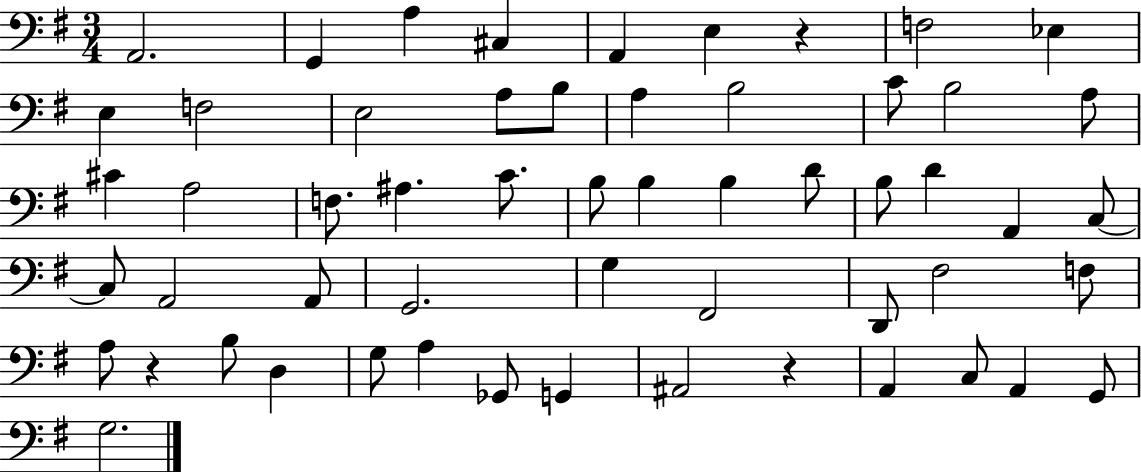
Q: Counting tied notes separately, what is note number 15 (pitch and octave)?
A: B3